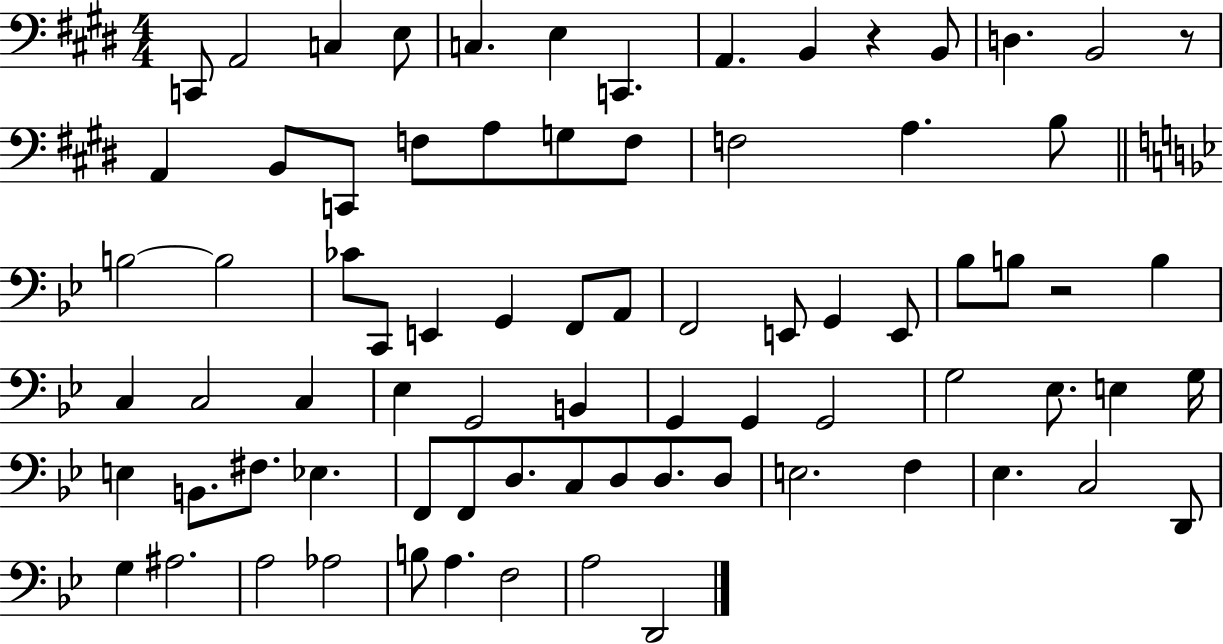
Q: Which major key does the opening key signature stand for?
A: E major